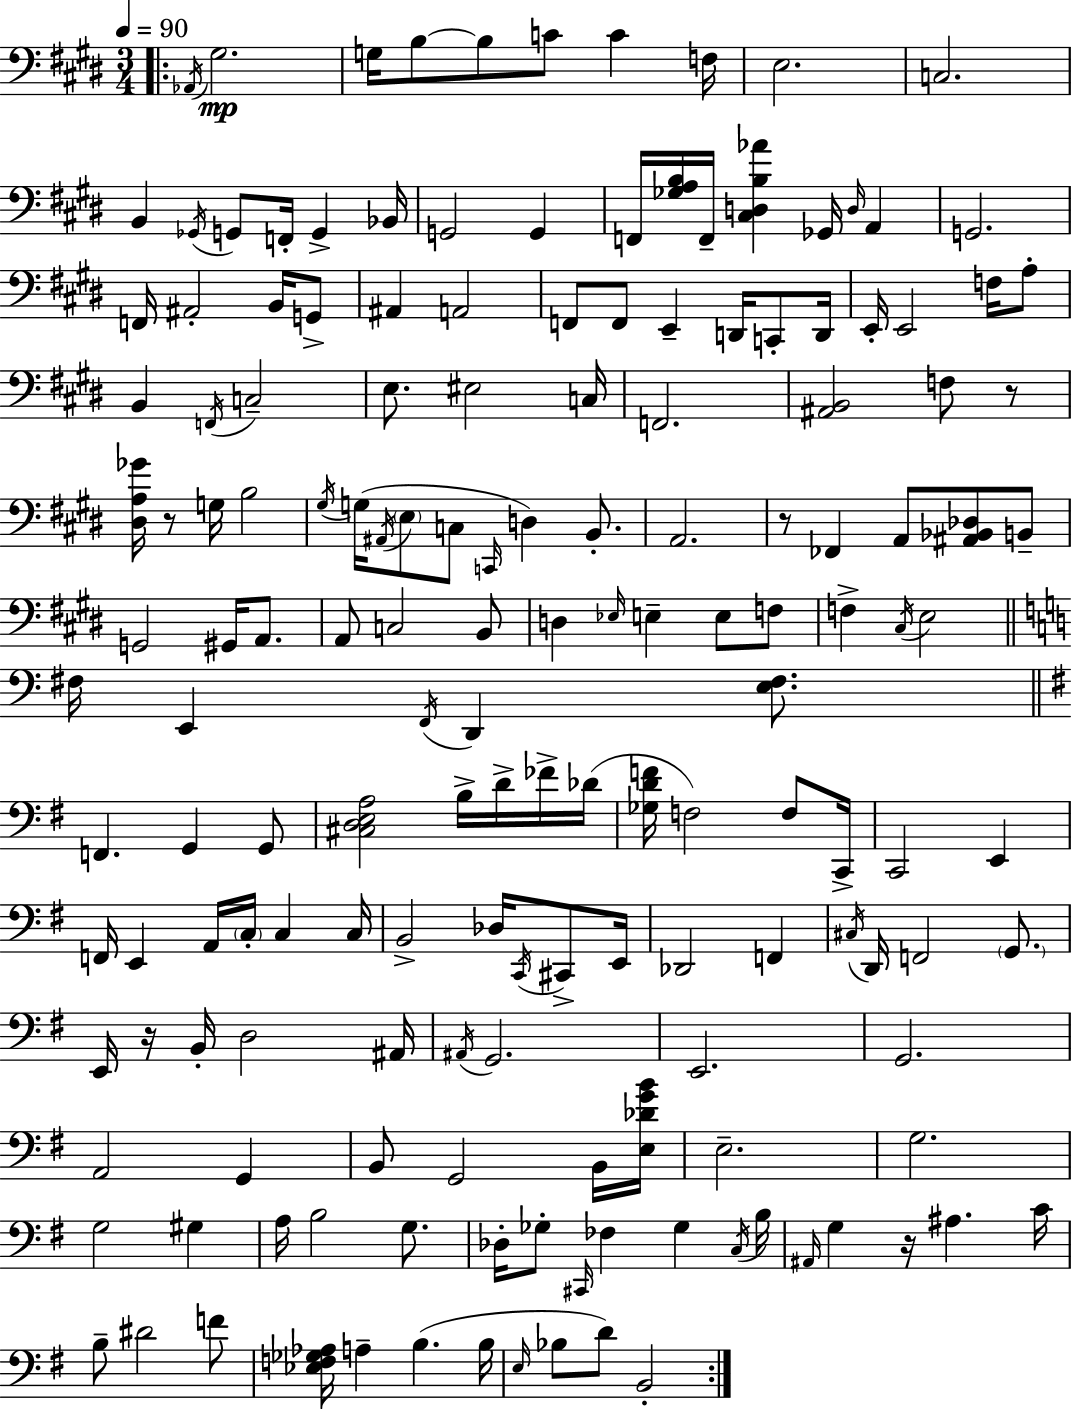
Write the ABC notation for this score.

X:1
T:
M:3/4
L:1/8
Q:1/4=90
K:E clef=bass
|: {/_A,,/2} !mp!G,6 | =G,/2 B,- B, =C =C2 =F,/2 | E,6 | =C,6 |
B,,2 {/_G,,/2} =G,, .=F,,/2 !accent!=G,,2 _B,,/2 | =G,,4 =G,,2 | =F,,/2 [_G,A,B,]/2 !tenuto!=F,,/2 [C,=D,B,_A]2 _G,,/2 {=D,/2} =A,,2 | =G,,6 |
=F,,/2 .^A,,4 B,,/2 !accent!=G,, | ^A,,2 =A,,4 | =F,, =F,, !tenuto!E,,2 =D,,/2 .=C,, =D,,/2 | .E,,/2 E,,4 =F,/2 .A, |
B,,2 {/=F,,/2} !tenuto!=C,4 | E,3/2 ^E,4 =C,/2 | =F,,6 | [^A,,B,,]4 =F, z |
[D,A,_G]/2 z =G,/2 B,4 | {/G,/2} (=G,/2 {/^A,,/2} E, =C, {=C,,/2} =D,2) .B,,3/2 | A,,6 | z _F,,2 A,, [^A,,_B,,_D,] !tenuto!=B,, |
=G,,4 ^G,,/2 A,,3/2 | A,, =C,4 B,, | =D,2 {_E,/2} !tenuto!=E,2 =E, =F, | !accent!=F,2 {/C,/2} E,4 ||
K:Am clef=bass
^F,/2 E,,2 {/=F,,/2} D,,2 [E,^F,]3/2 ||
K:G clef=bass
=F,,3 G,,2 G,, | [^C,D,E,A,]4 !accent!B,/2 !accent!D/2 !accent!_F/2 (_D/2 | [_G,D=F]/2 =F,4) =F, !accent!C,,/2 | C,,4 E,,2 |
=F,,/2 E,,2 A,,/2 .C,/2 C,2 C,/2 | !accent!B,,4 _D,/2 {/C,,/2} !accent!^C,, E,,/2 | _D,,4 =F,,2 | {/^C,/2} D,,/2 =F,,4 G,,3/2 |
E,,/2 z/2 .B,,/2 D,4 ^A,,/2 | {/^A,,/2} G,,6 | E,,6 | G,,6 |
A,,4 G,,2 | B,, G,,4 B,,/2 [E,_DGB]/2 | !tenuto!E,6 | G,6 |
G,4 ^G,2 | A,/2 B,4 G,3/2 | ._D,/2 ._G, {^C,,/2} _F,2 _G,2 {/=C,/2} B,/2 | {^A,,/2} G,2 z/2 ^A,3 C/2 |
!tenuto!B, ^D4 =F | [_E,=F,_G,_A,]/2 !tenuto!=A,2 (B,3 B,/2 | {E,/2} _B, D) .=B,,4 :|